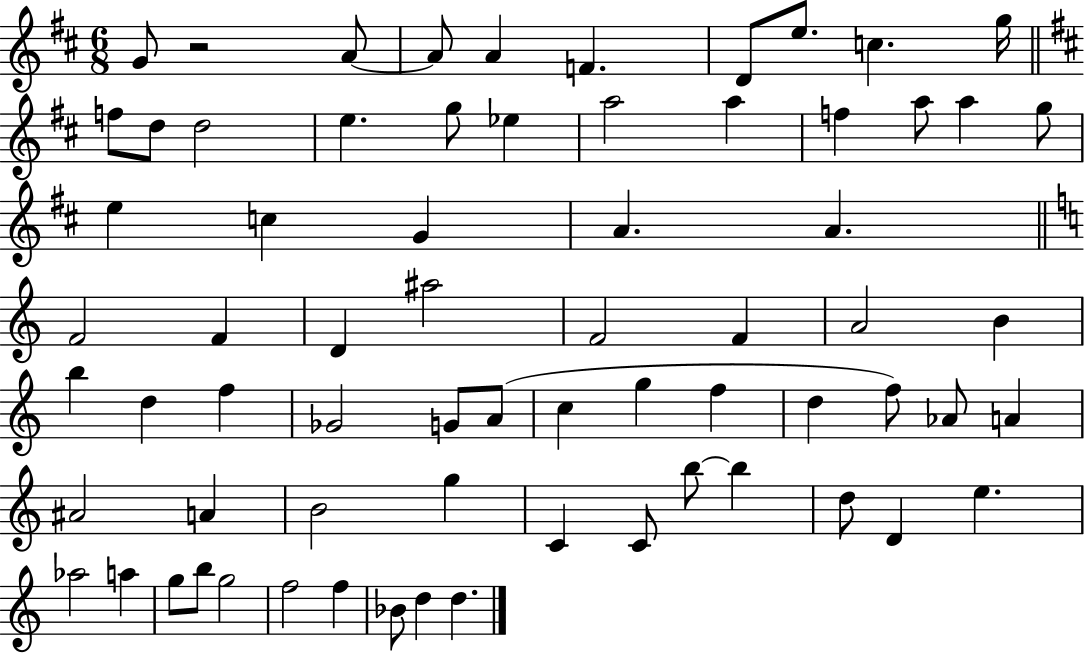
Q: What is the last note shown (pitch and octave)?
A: D5